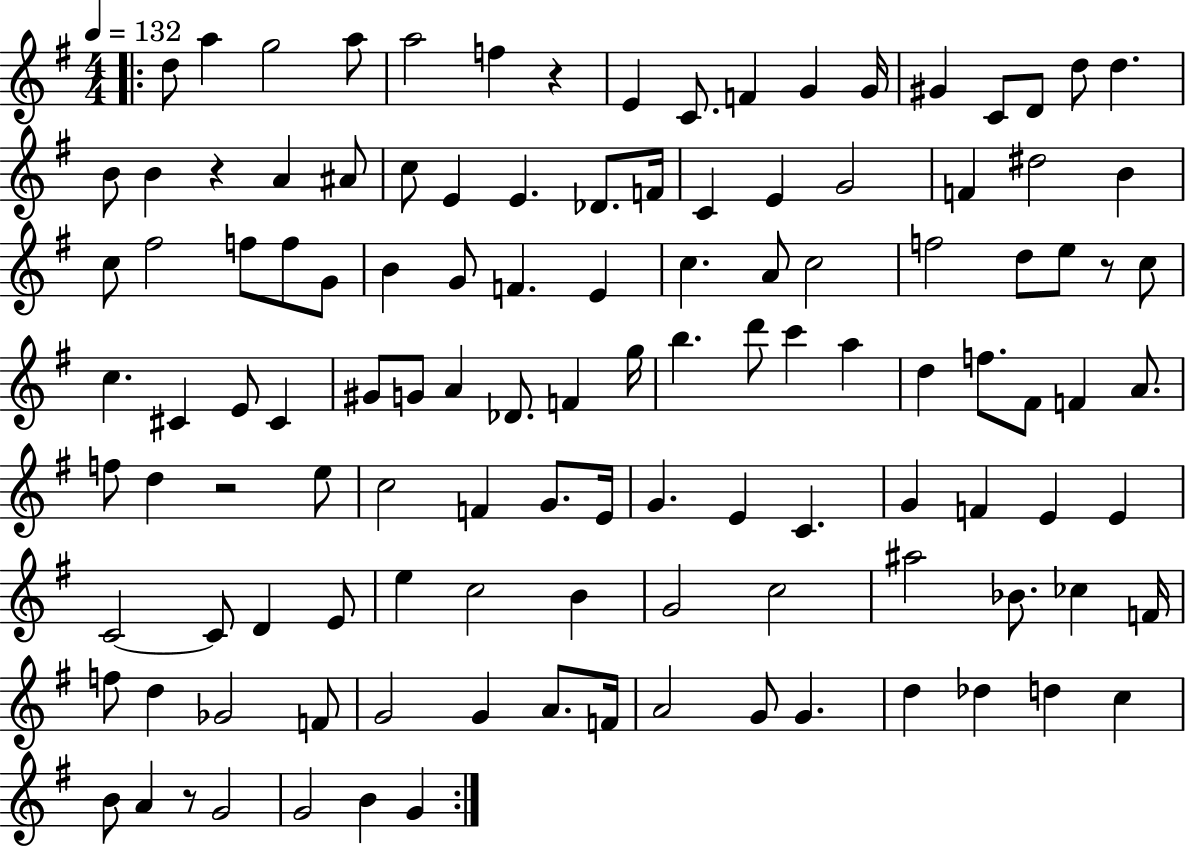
X:1
T:
M:4/4
L:1/8
Q:1/4=132
K:G
|: d a2 g4 a | a4 =f2 z2 | E2 C3/2 =F2 G2 G/2 | ^G2 C D d d3 |
B B2 z2 A2 ^A | c E2 E3 _D3/2 =F/2 | C2 E2 G4 | =F2 ^d4 B2 |
c f4 =f =f G | B2 G =F3 E2 | c3 A c4 | =f4 d e z c |
c3 ^C2 E ^C2 | ^G =G A2 _D3/2 =F2 =g/2 | b3 d' c'2 a2 | d2 =f3/2 ^F =F2 A3/2 |
=f d2 z4 e | c4 =F2 G3/2 E/2 | G3 E2 C3 | G2 =F2 E2 E2 |
C4- C D2 E | e2 c4 B2 | G4 c4 | ^a4 _B3/2 _c2 =F/2 |
=f d2 _G4 =F | G4 G2 A3/2 =F/2 | A4 G G3 | d2 _d2 =d2 c2 |
B A2 z G4 | G4 B2 G2 :|